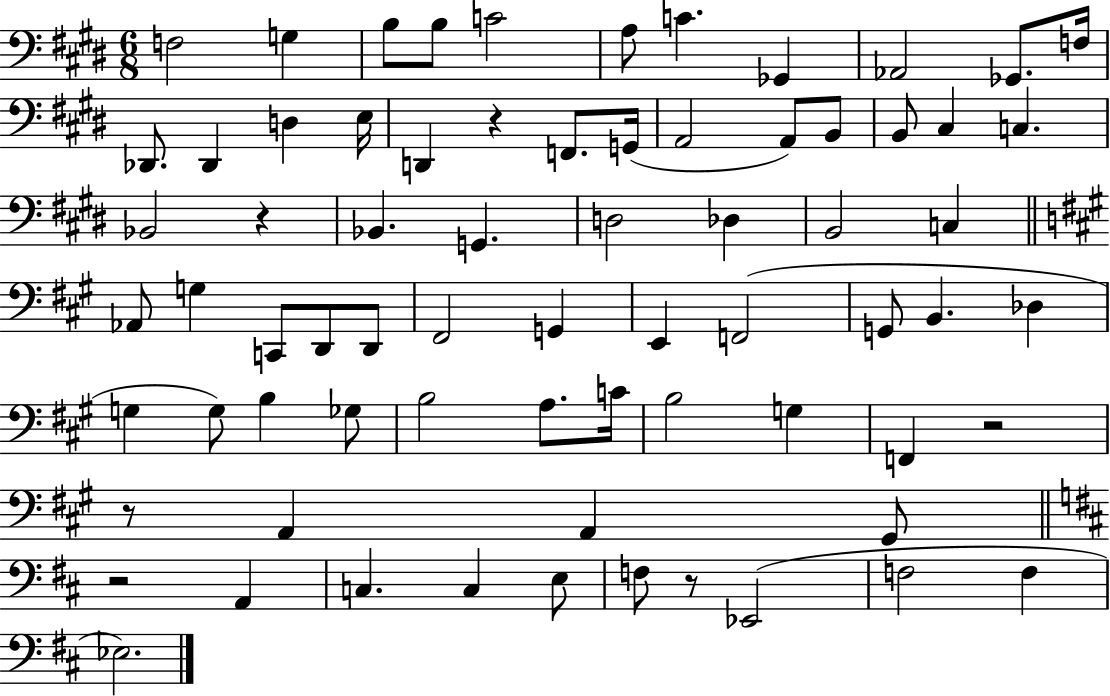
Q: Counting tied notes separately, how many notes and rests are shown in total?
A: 71